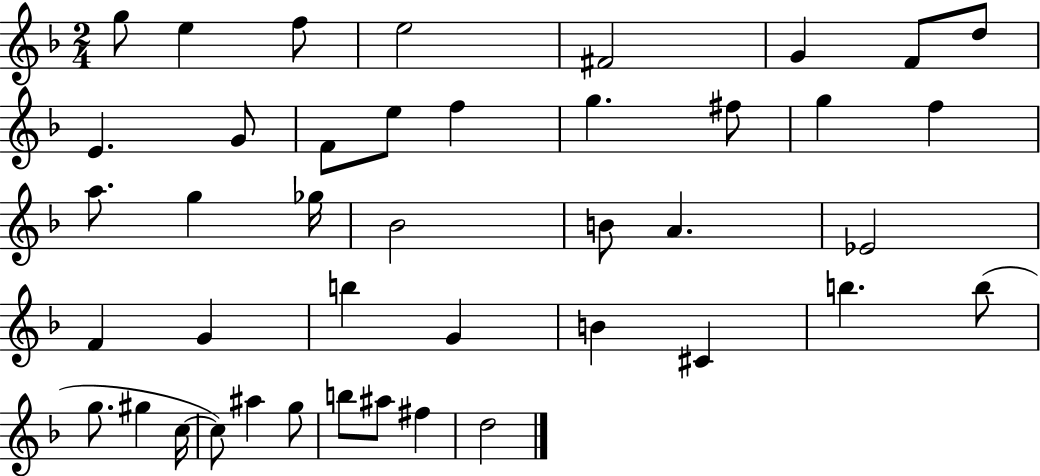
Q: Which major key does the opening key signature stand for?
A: F major